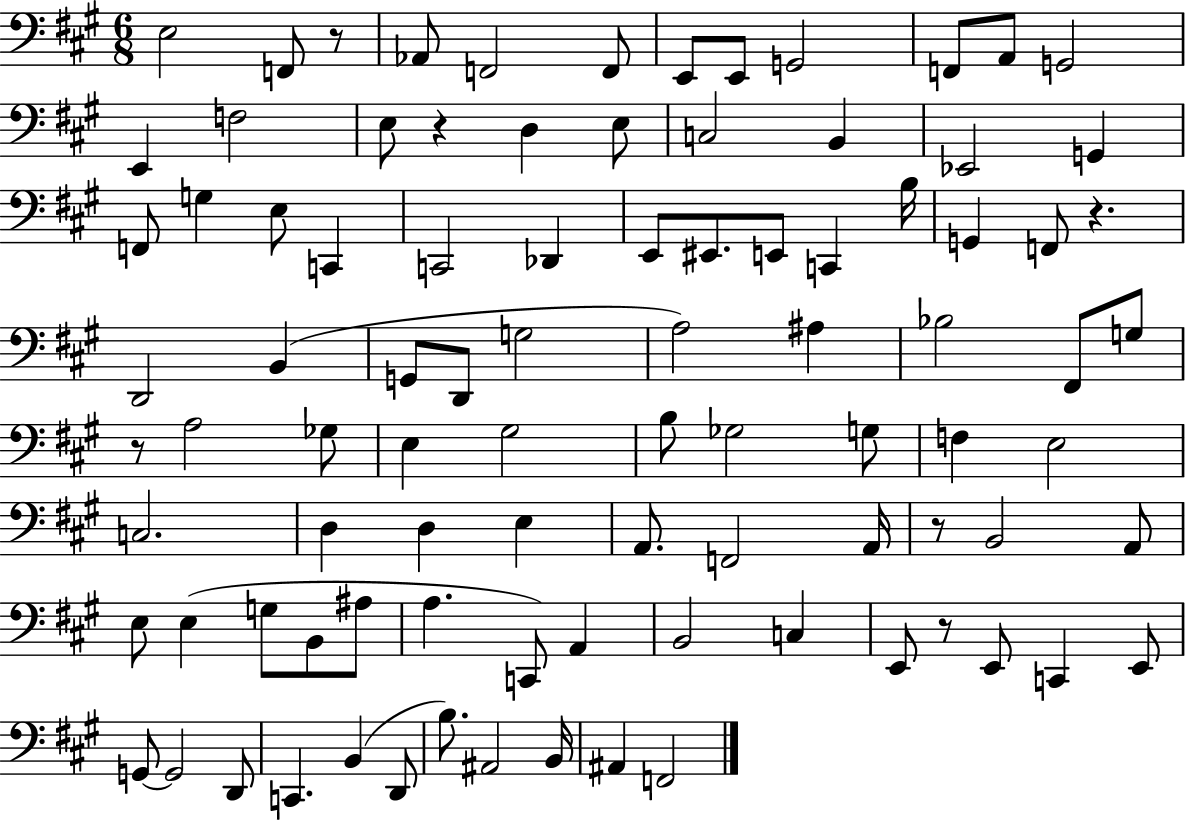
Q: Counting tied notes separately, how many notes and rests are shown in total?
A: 92